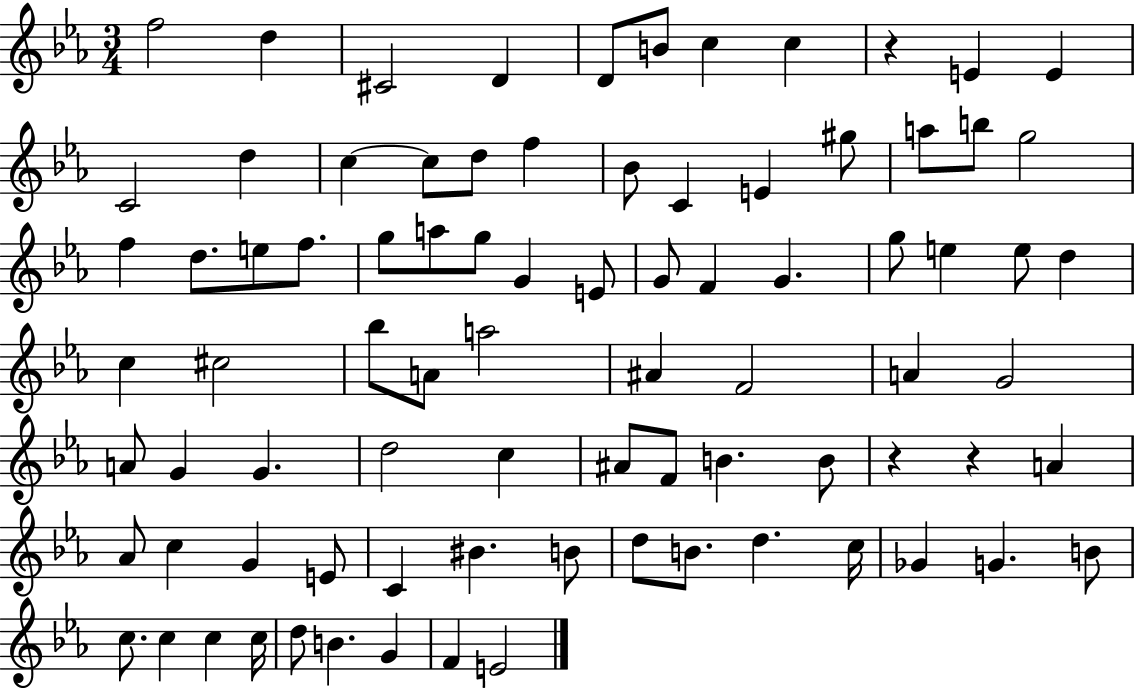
{
  \clef treble
  \numericTimeSignature
  \time 3/4
  \key ees \major
  f''2 d''4 | cis'2 d'4 | d'8 b'8 c''4 c''4 | r4 e'4 e'4 | \break c'2 d''4 | c''4~ c''8 d''8 f''4 | bes'8 c'4 e'4 gis''8 | a''8 b''8 g''2 | \break f''4 d''8. e''8 f''8. | g''8 a''8 g''8 g'4 e'8 | g'8 f'4 g'4. | g''8 e''4 e''8 d''4 | \break c''4 cis''2 | bes''8 a'8 a''2 | ais'4 f'2 | a'4 g'2 | \break a'8 g'4 g'4. | d''2 c''4 | ais'8 f'8 b'4. b'8 | r4 r4 a'4 | \break aes'8 c''4 g'4 e'8 | c'4 bis'4. b'8 | d''8 b'8. d''4. c''16 | ges'4 g'4. b'8 | \break c''8. c''4 c''4 c''16 | d''8 b'4. g'4 | f'4 e'2 | \bar "|."
}